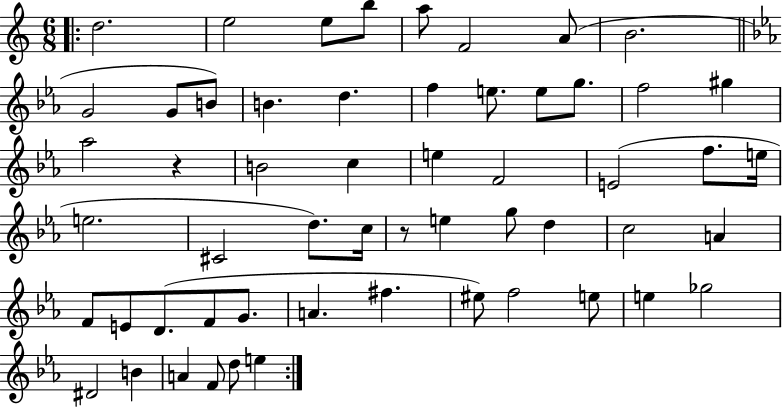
X:1
T:
M:6/8
L:1/8
K:C
|: d6 | e4 e b | a F4 (A | B6 ||
K:Cm
G4 G =B) | =B3 d3 | f2 =e3/2 =e g3/2 | f4 ^g2 |
a4 z2 | =B4 c2 | =e2 F4 | (=E4 f3/2 =e/2 |
=e6 | ^C4 d3/2) =c/2 | z =e2 g d2 | c4 =A2 |
F =E (D3/2 F G3/2 | =A3 ^f3 | ^e) f4 =e | =e2 _g4 |
^D4 =B2 | =A2 F d =e2 :|